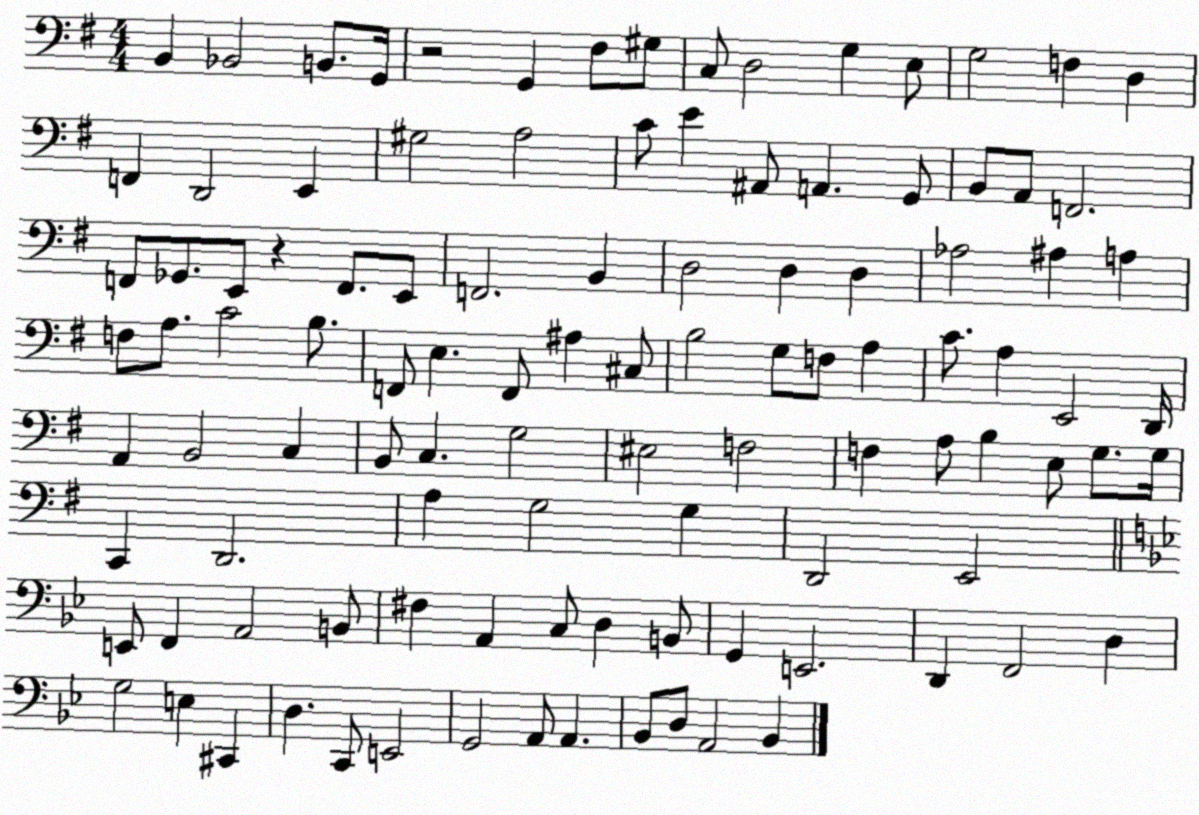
X:1
T:
M:4/4
L:1/8
K:G clef=bass
B,,2 _B,,4 =B,,3/2 G,,/2 | z4 G,,2 F, ^G, | C, D,4 G,2 E, | G,4 =F,2 D,2 |
=F,,2 D,,4 E,,2 | ^G,4 A,4 | C E2 ^A,, =A,,3 G,, | B,, A,, =F,,6 |
=F,, _G,,3/2 E,, z2 =F,,3/2 E,, | =F,,6 B,,2 | D,4 D,2 D,2 | _A,4 ^A,2 =A,2 |
=F, A,3/2 C4 B,3/2 | =F,, E,3 =F,, ^A,2 ^C, | B,4 G, =F, A,2 | C3/2 A,2 E,,4 D,,/2 |
A,,2 B,,4 C,2 | B,, C,3 G,4 | ^E,4 =F,4 | =F,2 A, B,2 E, G,3/2 G,/2 |
C,,2 D,,6 | A,2 G,4 G,2 | D,,4 E,,4 ||
K:Gm clef=bass
=E,, F,,2 A,,4 =B,, | ^F,2 A,,2 C, D,2 =B,, | G,,2 =E,,6 | D,,2 F,,4 D,2 |
G,4 =E,2 ^C,,2 | D,3 C,, =E,,4 | G,,4 A,, A,,3 | B,, D, A,,4 B,,2 |]